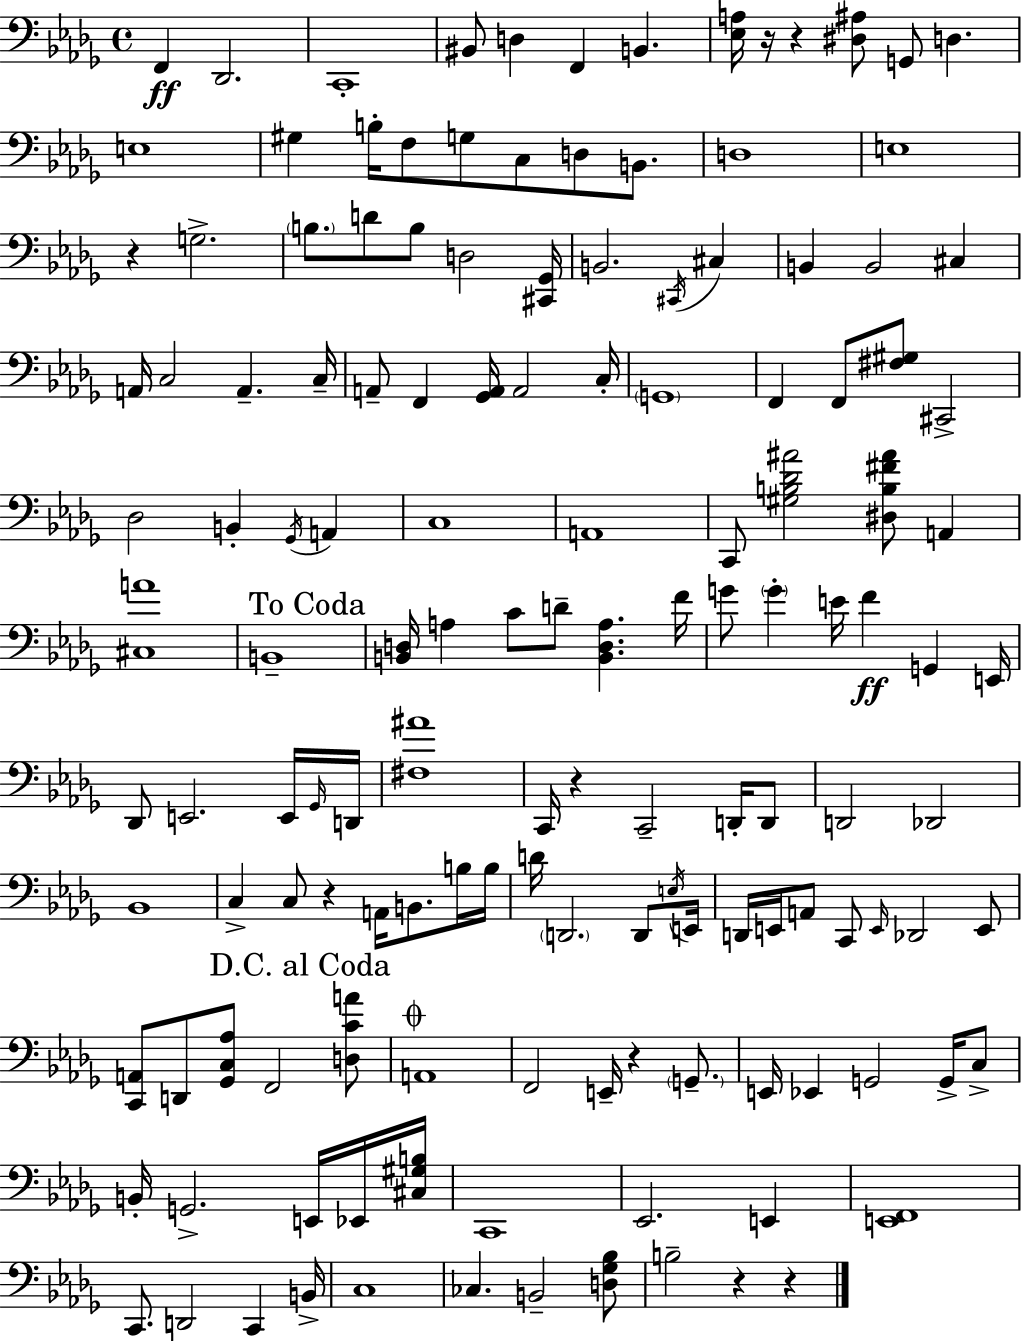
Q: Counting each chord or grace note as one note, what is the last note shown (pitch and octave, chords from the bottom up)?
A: B3